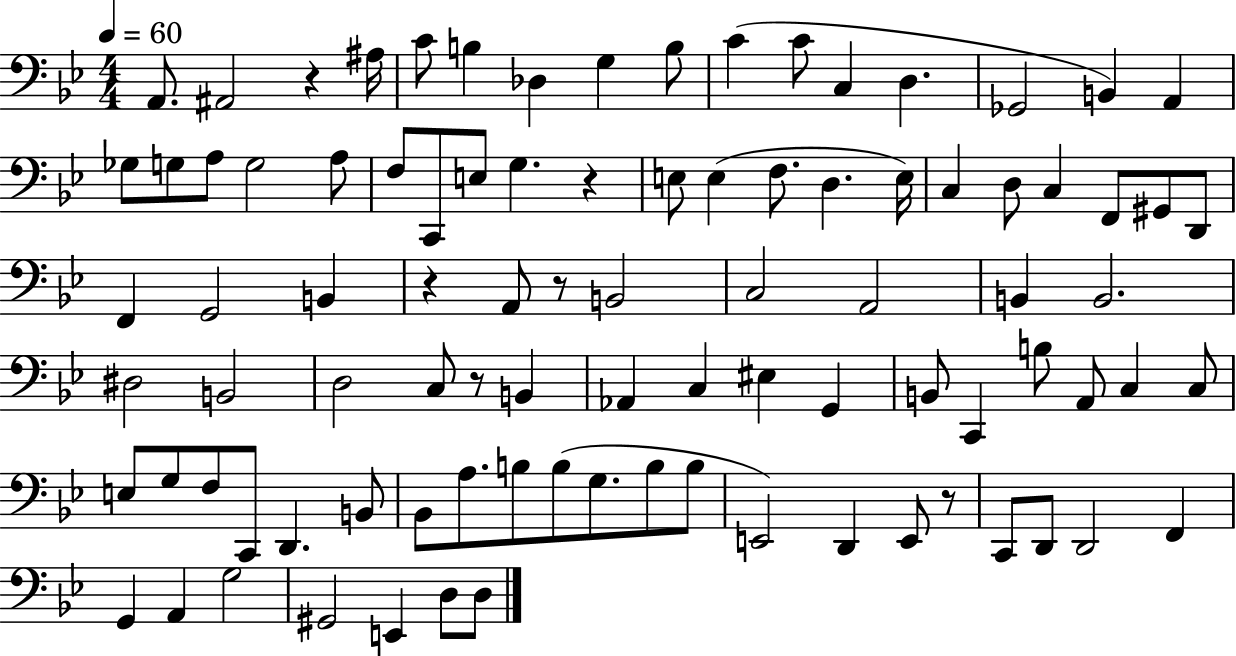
{
  \clef bass
  \numericTimeSignature
  \time 4/4
  \key bes \major
  \tempo 4 = 60
  a,8. ais,2 r4 ais16 | c'8 b4 des4 g4 b8 | c'4( c'8 c4 d4. | ges,2 b,4) a,4 | \break ges8 g8 a8 g2 a8 | f8 c,8 e8 g4. r4 | e8 e4( f8. d4. e16) | c4 d8 c4 f,8 gis,8 d,8 | \break f,4 g,2 b,4 | r4 a,8 r8 b,2 | c2 a,2 | b,4 b,2. | \break dis2 b,2 | d2 c8 r8 b,4 | aes,4 c4 eis4 g,4 | b,8 c,4 b8 a,8 c4 c8 | \break e8 g8 f8 c,8 d,4. b,8 | bes,8 a8. b8 b8( g8. b8 b8 | e,2) d,4 e,8 r8 | c,8 d,8 d,2 f,4 | \break g,4 a,4 g2 | gis,2 e,4 d8 d8 | \bar "|."
}